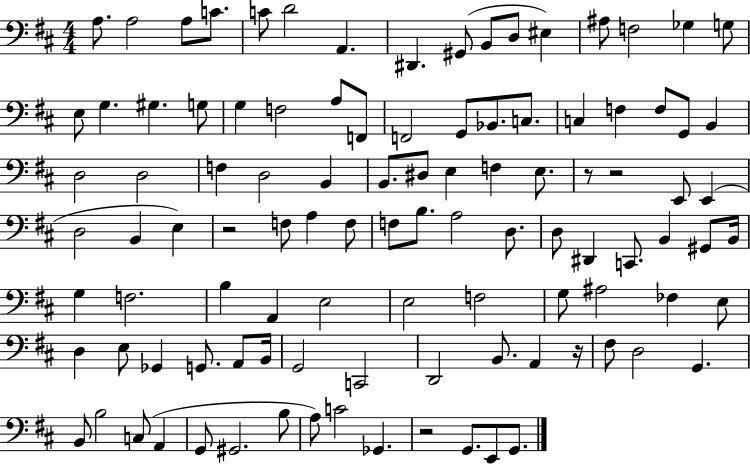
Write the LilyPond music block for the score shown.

{
  \clef bass
  \numericTimeSignature
  \time 4/4
  \key d \major
  a8. a2 a8 c'8. | c'8 d'2 a,4. | dis,4. gis,8( b,8 d8 eis4) | ais8 f2 ges4 g8 | \break e8 g4. gis4. g8 | g4 f2 a8 f,8 | f,2 g,8 bes,8. c8. | c4 f4 f8 g,8 b,4 | \break d2 d2 | f4 d2 b,4 | b,8. dis8 e4 f4 e8. | r8 r2 e,8 e,4( | \break d2 b,4 e4) | r2 f8 a4 f8 | f8 b8. a2 d8. | d8 dis,4 c,8. b,4 gis,8 b,16 | \break g4 f2. | b4 a,4 e2 | e2 f2 | g8 ais2 fes4 e8 | \break d4 e8 ges,4 g,8. a,8 b,16 | g,2 c,2 | d,2 b,8. a,4 r16 | fis8 d2 g,4. | \break b,8 b2 c8( a,4 | g,8 gis,2. b8 | a8) c'2 ges,4. | r2 g,8. e,8 g,8. | \break \bar "|."
}